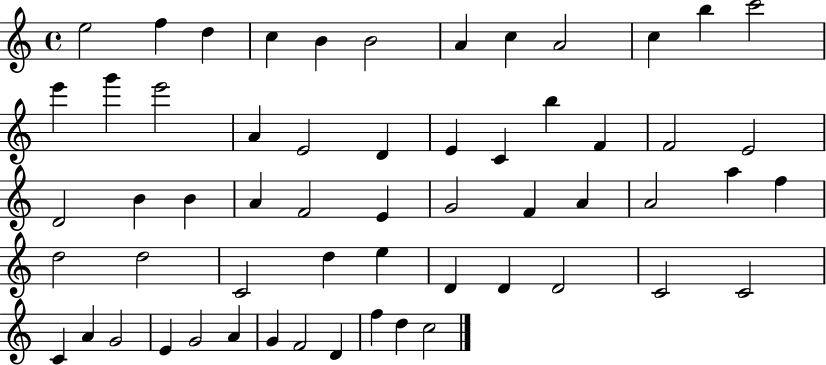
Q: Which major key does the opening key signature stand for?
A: C major